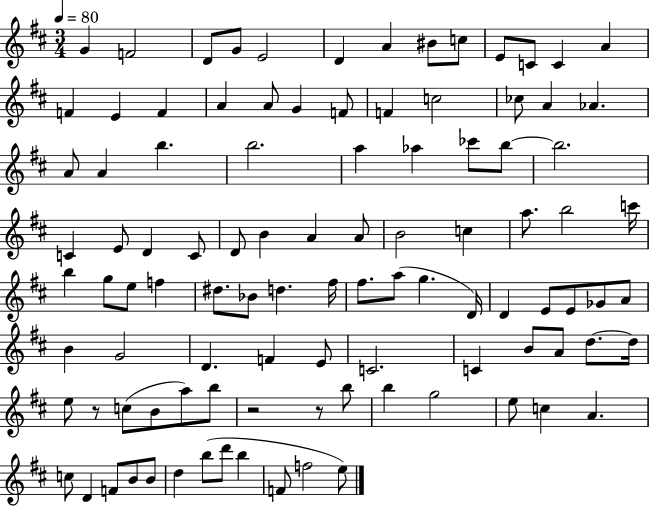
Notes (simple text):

G4/q F4/h D4/e G4/e E4/h D4/q A4/q B#4/e C5/e E4/e C4/e C4/q A4/q F4/q E4/q F4/q A4/q A4/e G4/q F4/e F4/q C5/h Cb5/e A4/q Ab4/q. A4/e A4/q B5/q. B5/h. A5/q Ab5/q Cb6/e B5/e B5/h. C4/q E4/e D4/q C4/e D4/e B4/q A4/q A4/e B4/h C5/q A5/e. B5/h C6/s B5/q G5/e E5/e F5/q D#5/e. Bb4/e D5/q. F#5/s F#5/e. A5/e G5/q. D4/s D4/q E4/e E4/e Gb4/e A4/e B4/q G4/h D4/q. F4/q E4/e C4/h. C4/q B4/e A4/e D5/e. D5/s E5/e R/e C5/e B4/e A5/e B5/e R/h R/e B5/e B5/q G5/h E5/e C5/q A4/q. C5/e D4/q F4/e B4/e B4/e D5/q B5/e D6/e B5/q F4/e F5/h E5/e